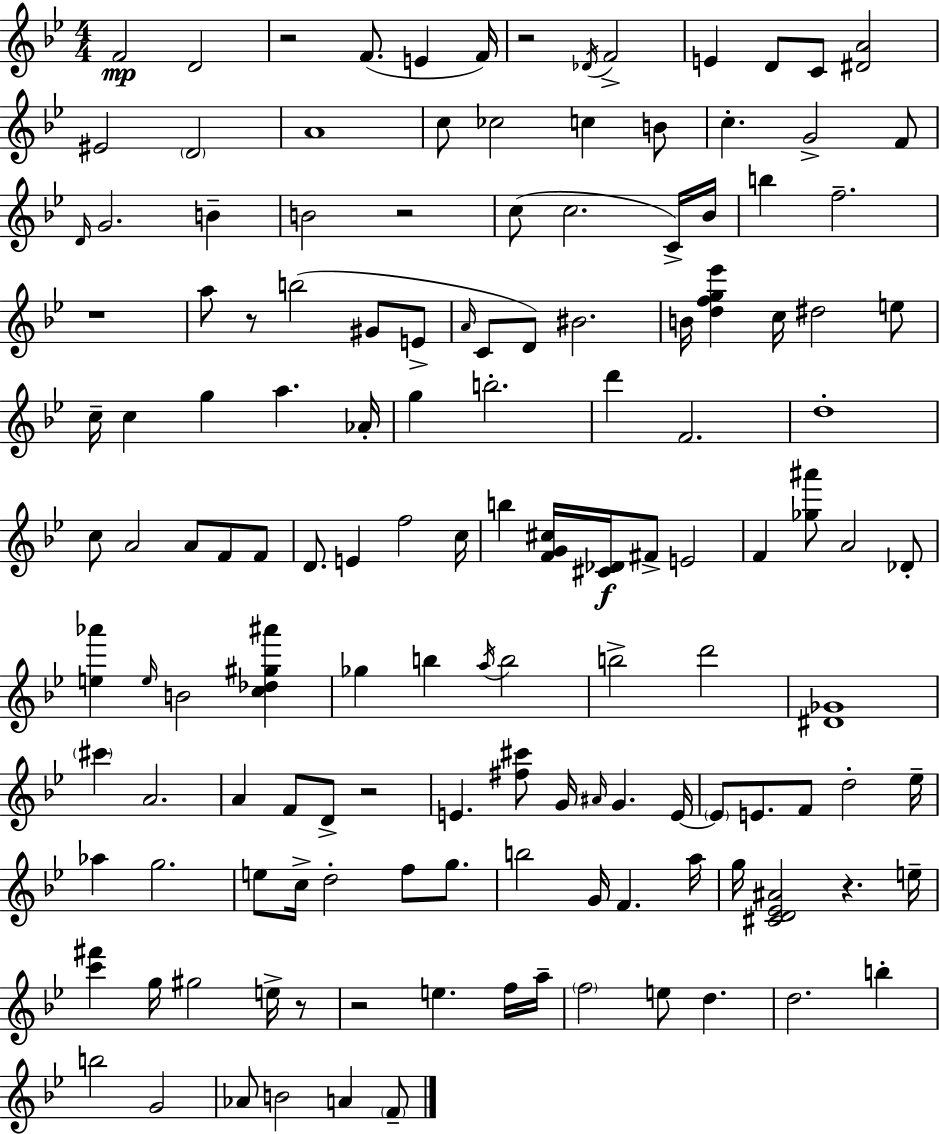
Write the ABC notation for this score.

X:1
T:
M:4/4
L:1/8
K:Gm
!mp!F4 D4 | z4 (F3/2 =E2 F/2) | z4 {/_D/2} !accent!F4 | =E2 D C [^DA]4 |
^E4 D4 | A8 | c _c4 =c2 =B | .c3 !accent!G4 F |
{D/2} G6 !tenuto!=B2 | =B4 z4 | (c c6 !accent!C/2) B/2 | =b2 !tenuto!f6 |
z8 | a z (=b4 ^G !accent!=E | {A/2} C D) ^B6 | =B/2 [dfge']2 c/2 ^d4 =e |
!tenuto!c/2 c2 g2 a3 ._A/2 | g2 .=b6 | d'2 F6 | .d8 |
c A4 A F F | D3/2 =E2 f4 c/2 | =b2 [FG^c]/2 !f![^C_D]/2 !accent!^F =E4 | F2 [_g^a'] =A4 ._D |
[=e_a']2 {=e/2} =B4 [c_d^g^a']2 | _g2 =b2 {/a/2} =b4 | !accent!=b4 d'4 | [^D_G]8 |
^c'2 A6 | A2 F !accent!D z4 | =E3 [^f^c'] G/2 {^A/2} G3 =E/2- | =E =E3/2 F .d4 !tenuto!_e/2 |
_a2 g6 | =e !accent!c/2 .d4 f g3/2 | =b4 G/2 F3 a/2 | g/2 [^CDE^A]4 z3 !tenuto!=e/2 |
[c'^f']2 g/2 ^g4 !accent!=e/2 z | z4 =e3 f/2 !tenuto!a/2 | f4 =e d3 | d6 .=b2 |
=b4 G4 | _A =B4 =A2 !tenuto!F |]